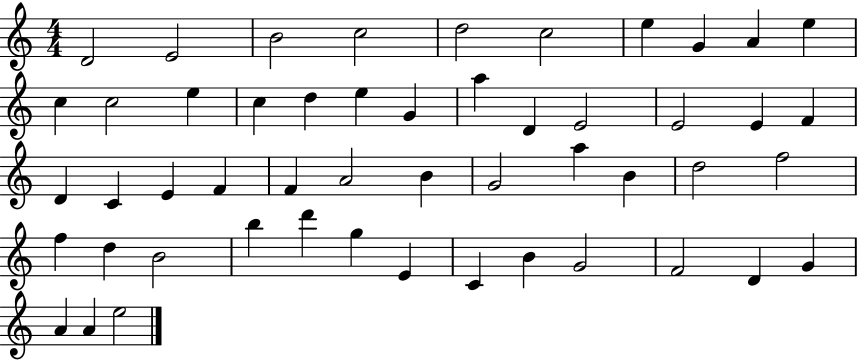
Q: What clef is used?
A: treble